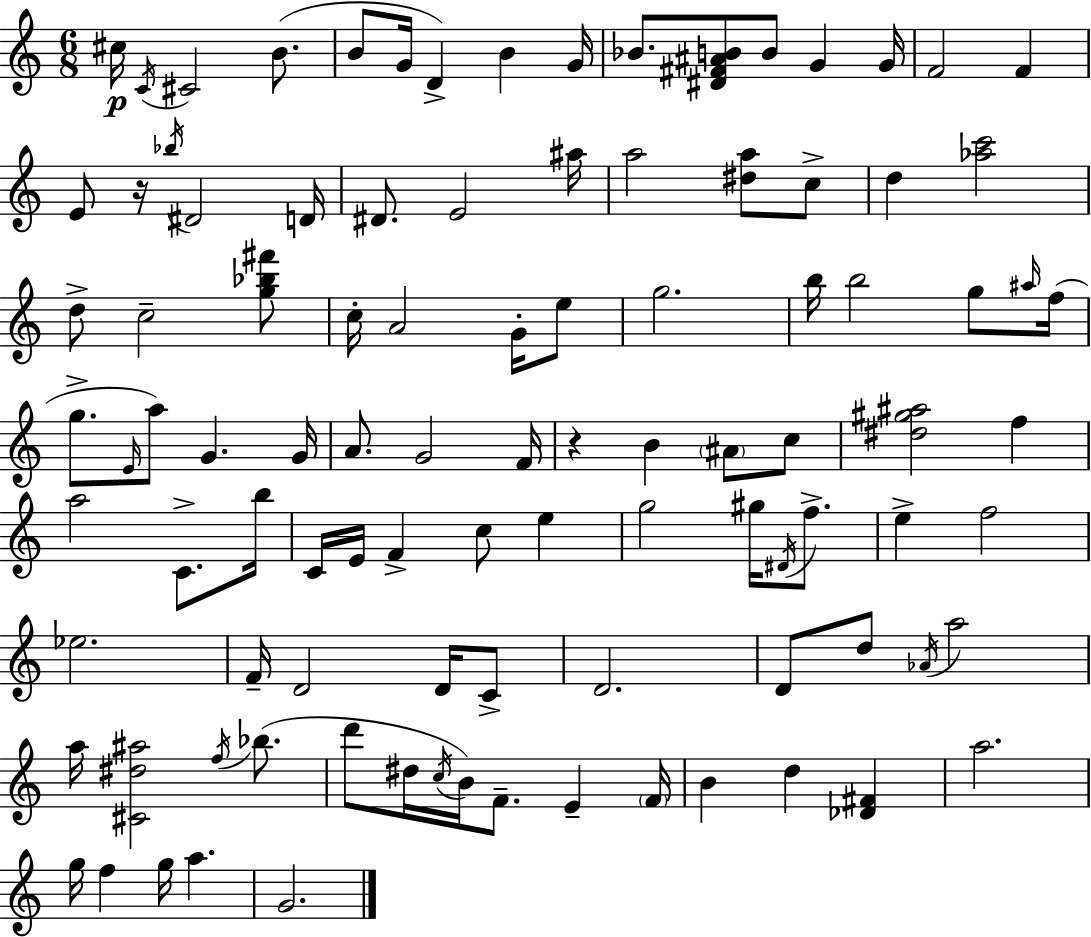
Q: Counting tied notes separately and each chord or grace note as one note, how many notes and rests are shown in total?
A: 100